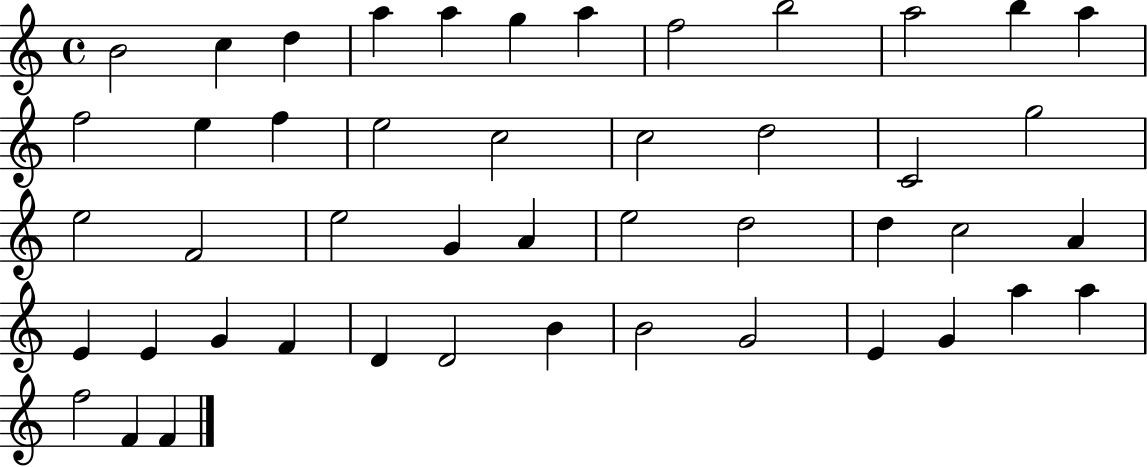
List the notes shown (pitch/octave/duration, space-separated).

B4/h C5/q D5/q A5/q A5/q G5/q A5/q F5/h B5/h A5/h B5/q A5/q F5/h E5/q F5/q E5/h C5/h C5/h D5/h C4/h G5/h E5/h F4/h E5/h G4/q A4/q E5/h D5/h D5/q C5/h A4/q E4/q E4/q G4/q F4/q D4/q D4/h B4/q B4/h G4/h E4/q G4/q A5/q A5/q F5/h F4/q F4/q